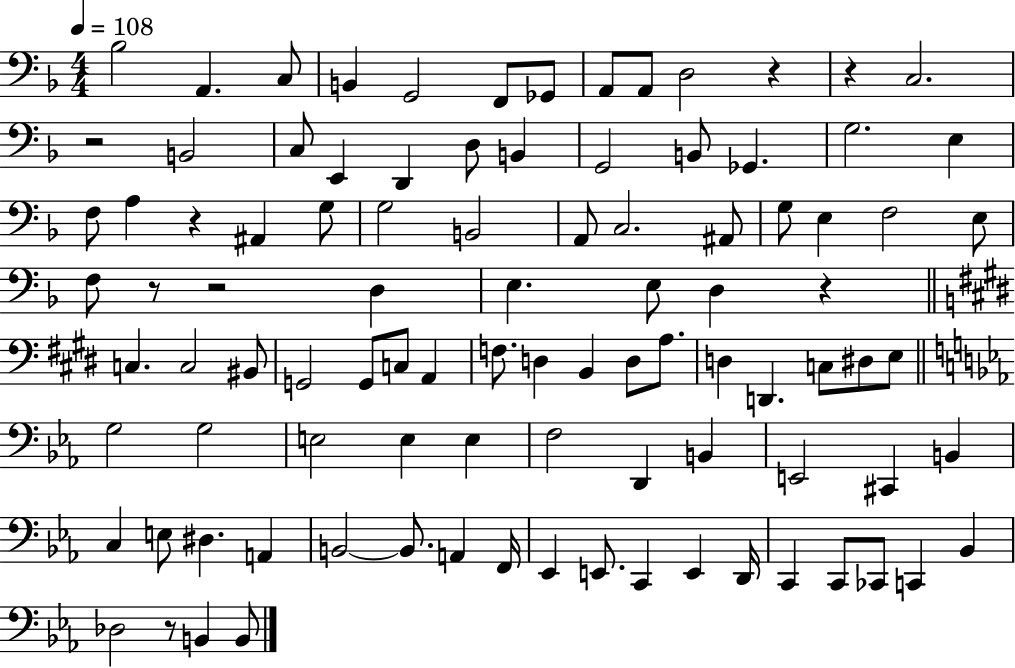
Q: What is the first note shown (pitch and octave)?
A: Bb3